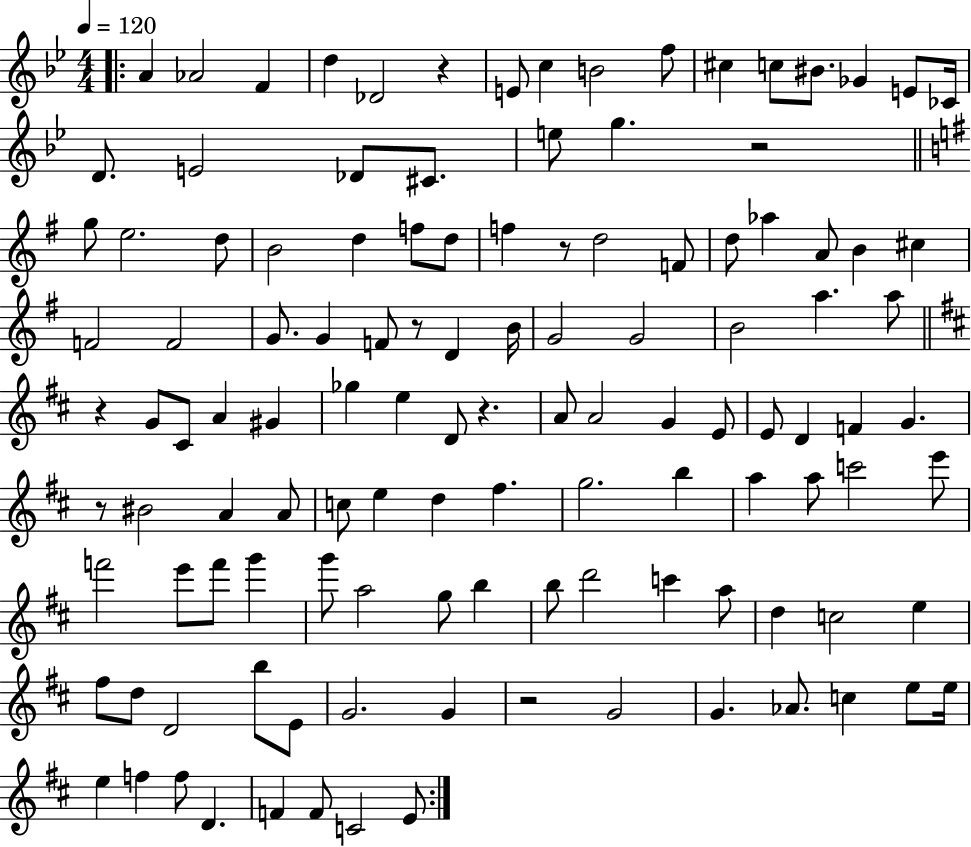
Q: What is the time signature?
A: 4/4